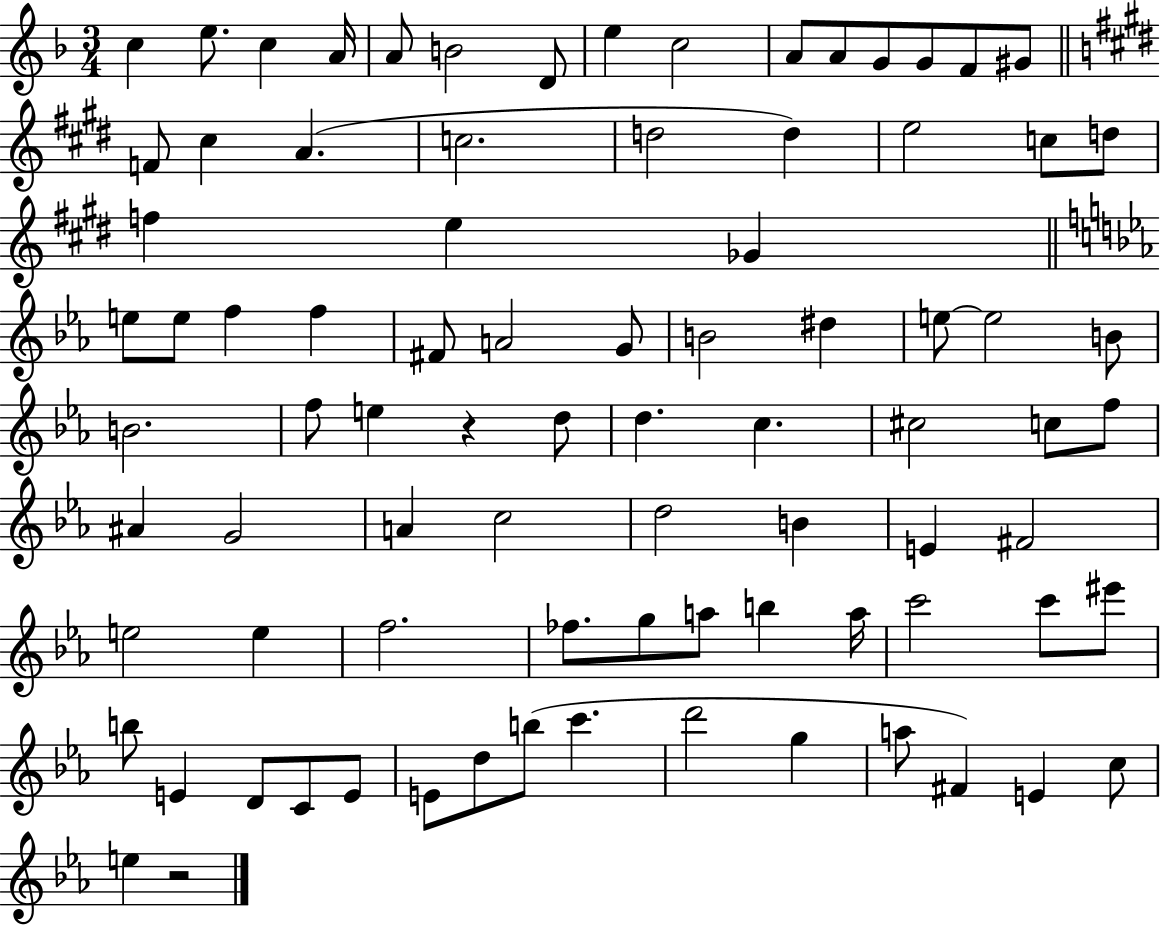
C5/q E5/e. C5/q A4/s A4/e B4/h D4/e E5/q C5/h A4/e A4/e G4/e G4/e F4/e G#4/e F4/e C#5/q A4/q. C5/h. D5/h D5/q E5/h C5/e D5/e F5/q E5/q Gb4/q E5/e E5/e F5/q F5/q F#4/e A4/h G4/e B4/h D#5/q E5/e E5/h B4/e B4/h. F5/e E5/q R/q D5/e D5/q. C5/q. C#5/h C5/e F5/e A#4/q G4/h A4/q C5/h D5/h B4/q E4/q F#4/h E5/h E5/q F5/h. Fb5/e. G5/e A5/e B5/q A5/s C6/h C6/e E#6/e B5/e E4/q D4/e C4/e E4/e E4/e D5/e B5/e C6/q. D6/h G5/q A5/e F#4/q E4/q C5/e E5/q R/h